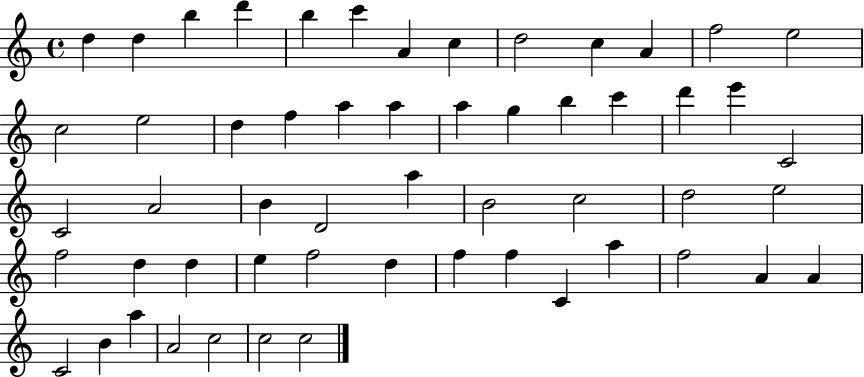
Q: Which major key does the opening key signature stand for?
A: C major